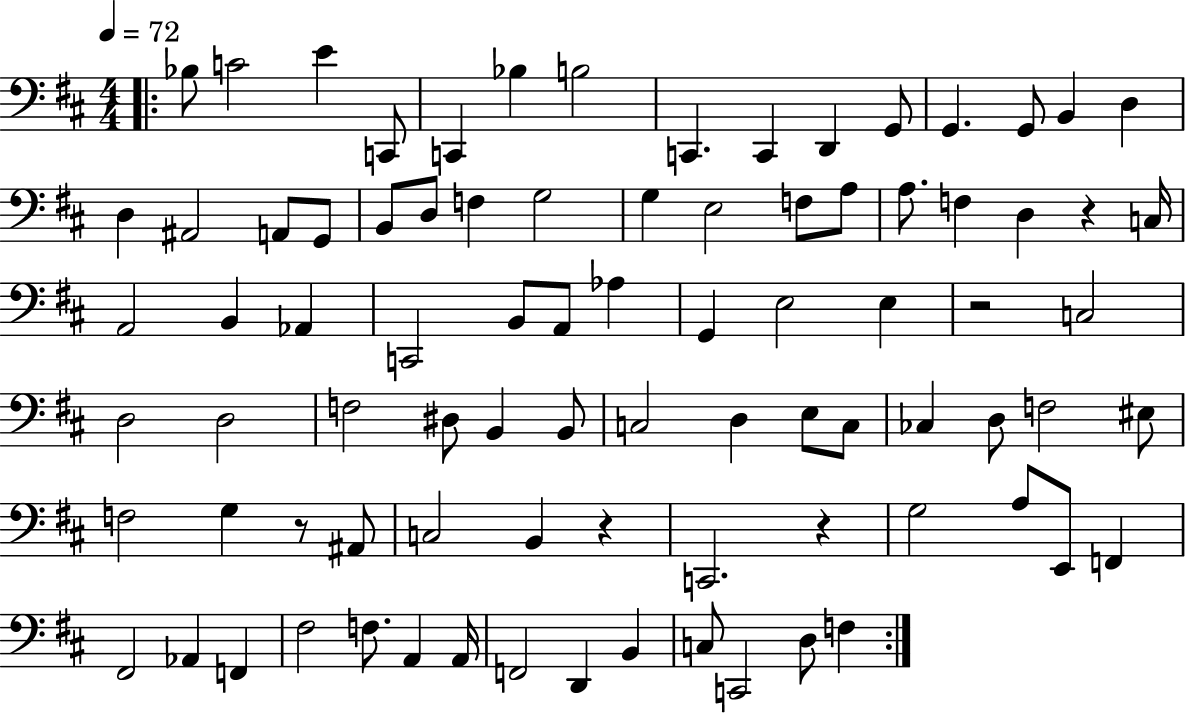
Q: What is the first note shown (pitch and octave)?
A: Bb3